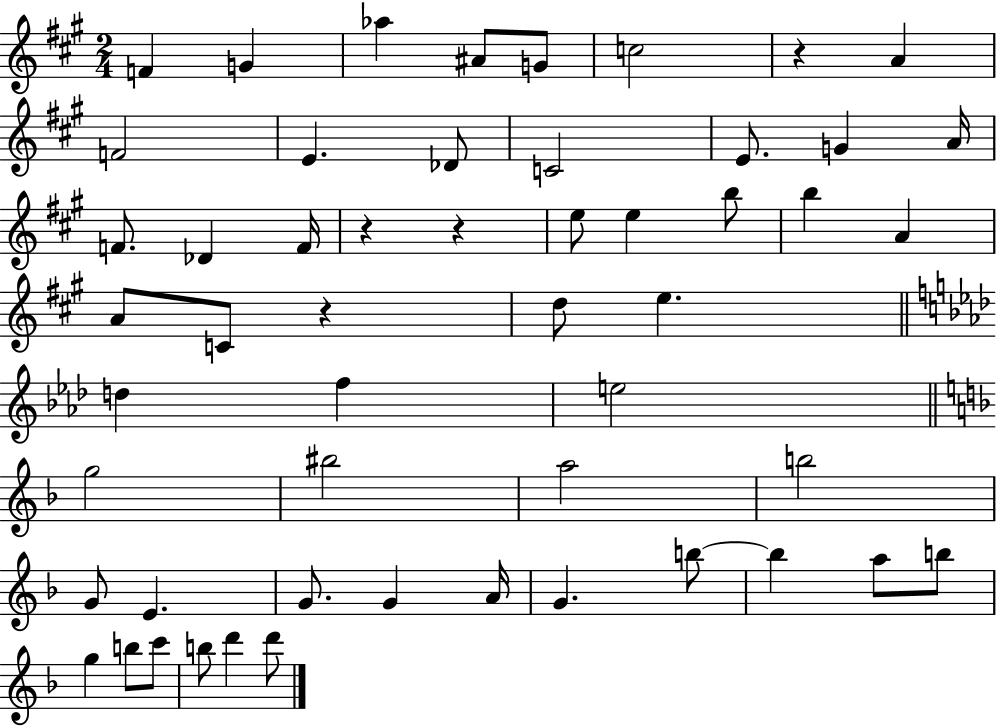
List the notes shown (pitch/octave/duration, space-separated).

F4/q G4/q Ab5/q A#4/e G4/e C5/h R/q A4/q F4/h E4/q. Db4/e C4/h E4/e. G4/q A4/s F4/e. Db4/q F4/s R/q R/q E5/e E5/q B5/e B5/q A4/q A4/e C4/e R/q D5/e E5/q. D5/q F5/q E5/h G5/h B#5/h A5/h B5/h G4/e E4/q. G4/e. G4/q A4/s G4/q. B5/e B5/q A5/e B5/e G5/q B5/e C6/e B5/e D6/q D6/e